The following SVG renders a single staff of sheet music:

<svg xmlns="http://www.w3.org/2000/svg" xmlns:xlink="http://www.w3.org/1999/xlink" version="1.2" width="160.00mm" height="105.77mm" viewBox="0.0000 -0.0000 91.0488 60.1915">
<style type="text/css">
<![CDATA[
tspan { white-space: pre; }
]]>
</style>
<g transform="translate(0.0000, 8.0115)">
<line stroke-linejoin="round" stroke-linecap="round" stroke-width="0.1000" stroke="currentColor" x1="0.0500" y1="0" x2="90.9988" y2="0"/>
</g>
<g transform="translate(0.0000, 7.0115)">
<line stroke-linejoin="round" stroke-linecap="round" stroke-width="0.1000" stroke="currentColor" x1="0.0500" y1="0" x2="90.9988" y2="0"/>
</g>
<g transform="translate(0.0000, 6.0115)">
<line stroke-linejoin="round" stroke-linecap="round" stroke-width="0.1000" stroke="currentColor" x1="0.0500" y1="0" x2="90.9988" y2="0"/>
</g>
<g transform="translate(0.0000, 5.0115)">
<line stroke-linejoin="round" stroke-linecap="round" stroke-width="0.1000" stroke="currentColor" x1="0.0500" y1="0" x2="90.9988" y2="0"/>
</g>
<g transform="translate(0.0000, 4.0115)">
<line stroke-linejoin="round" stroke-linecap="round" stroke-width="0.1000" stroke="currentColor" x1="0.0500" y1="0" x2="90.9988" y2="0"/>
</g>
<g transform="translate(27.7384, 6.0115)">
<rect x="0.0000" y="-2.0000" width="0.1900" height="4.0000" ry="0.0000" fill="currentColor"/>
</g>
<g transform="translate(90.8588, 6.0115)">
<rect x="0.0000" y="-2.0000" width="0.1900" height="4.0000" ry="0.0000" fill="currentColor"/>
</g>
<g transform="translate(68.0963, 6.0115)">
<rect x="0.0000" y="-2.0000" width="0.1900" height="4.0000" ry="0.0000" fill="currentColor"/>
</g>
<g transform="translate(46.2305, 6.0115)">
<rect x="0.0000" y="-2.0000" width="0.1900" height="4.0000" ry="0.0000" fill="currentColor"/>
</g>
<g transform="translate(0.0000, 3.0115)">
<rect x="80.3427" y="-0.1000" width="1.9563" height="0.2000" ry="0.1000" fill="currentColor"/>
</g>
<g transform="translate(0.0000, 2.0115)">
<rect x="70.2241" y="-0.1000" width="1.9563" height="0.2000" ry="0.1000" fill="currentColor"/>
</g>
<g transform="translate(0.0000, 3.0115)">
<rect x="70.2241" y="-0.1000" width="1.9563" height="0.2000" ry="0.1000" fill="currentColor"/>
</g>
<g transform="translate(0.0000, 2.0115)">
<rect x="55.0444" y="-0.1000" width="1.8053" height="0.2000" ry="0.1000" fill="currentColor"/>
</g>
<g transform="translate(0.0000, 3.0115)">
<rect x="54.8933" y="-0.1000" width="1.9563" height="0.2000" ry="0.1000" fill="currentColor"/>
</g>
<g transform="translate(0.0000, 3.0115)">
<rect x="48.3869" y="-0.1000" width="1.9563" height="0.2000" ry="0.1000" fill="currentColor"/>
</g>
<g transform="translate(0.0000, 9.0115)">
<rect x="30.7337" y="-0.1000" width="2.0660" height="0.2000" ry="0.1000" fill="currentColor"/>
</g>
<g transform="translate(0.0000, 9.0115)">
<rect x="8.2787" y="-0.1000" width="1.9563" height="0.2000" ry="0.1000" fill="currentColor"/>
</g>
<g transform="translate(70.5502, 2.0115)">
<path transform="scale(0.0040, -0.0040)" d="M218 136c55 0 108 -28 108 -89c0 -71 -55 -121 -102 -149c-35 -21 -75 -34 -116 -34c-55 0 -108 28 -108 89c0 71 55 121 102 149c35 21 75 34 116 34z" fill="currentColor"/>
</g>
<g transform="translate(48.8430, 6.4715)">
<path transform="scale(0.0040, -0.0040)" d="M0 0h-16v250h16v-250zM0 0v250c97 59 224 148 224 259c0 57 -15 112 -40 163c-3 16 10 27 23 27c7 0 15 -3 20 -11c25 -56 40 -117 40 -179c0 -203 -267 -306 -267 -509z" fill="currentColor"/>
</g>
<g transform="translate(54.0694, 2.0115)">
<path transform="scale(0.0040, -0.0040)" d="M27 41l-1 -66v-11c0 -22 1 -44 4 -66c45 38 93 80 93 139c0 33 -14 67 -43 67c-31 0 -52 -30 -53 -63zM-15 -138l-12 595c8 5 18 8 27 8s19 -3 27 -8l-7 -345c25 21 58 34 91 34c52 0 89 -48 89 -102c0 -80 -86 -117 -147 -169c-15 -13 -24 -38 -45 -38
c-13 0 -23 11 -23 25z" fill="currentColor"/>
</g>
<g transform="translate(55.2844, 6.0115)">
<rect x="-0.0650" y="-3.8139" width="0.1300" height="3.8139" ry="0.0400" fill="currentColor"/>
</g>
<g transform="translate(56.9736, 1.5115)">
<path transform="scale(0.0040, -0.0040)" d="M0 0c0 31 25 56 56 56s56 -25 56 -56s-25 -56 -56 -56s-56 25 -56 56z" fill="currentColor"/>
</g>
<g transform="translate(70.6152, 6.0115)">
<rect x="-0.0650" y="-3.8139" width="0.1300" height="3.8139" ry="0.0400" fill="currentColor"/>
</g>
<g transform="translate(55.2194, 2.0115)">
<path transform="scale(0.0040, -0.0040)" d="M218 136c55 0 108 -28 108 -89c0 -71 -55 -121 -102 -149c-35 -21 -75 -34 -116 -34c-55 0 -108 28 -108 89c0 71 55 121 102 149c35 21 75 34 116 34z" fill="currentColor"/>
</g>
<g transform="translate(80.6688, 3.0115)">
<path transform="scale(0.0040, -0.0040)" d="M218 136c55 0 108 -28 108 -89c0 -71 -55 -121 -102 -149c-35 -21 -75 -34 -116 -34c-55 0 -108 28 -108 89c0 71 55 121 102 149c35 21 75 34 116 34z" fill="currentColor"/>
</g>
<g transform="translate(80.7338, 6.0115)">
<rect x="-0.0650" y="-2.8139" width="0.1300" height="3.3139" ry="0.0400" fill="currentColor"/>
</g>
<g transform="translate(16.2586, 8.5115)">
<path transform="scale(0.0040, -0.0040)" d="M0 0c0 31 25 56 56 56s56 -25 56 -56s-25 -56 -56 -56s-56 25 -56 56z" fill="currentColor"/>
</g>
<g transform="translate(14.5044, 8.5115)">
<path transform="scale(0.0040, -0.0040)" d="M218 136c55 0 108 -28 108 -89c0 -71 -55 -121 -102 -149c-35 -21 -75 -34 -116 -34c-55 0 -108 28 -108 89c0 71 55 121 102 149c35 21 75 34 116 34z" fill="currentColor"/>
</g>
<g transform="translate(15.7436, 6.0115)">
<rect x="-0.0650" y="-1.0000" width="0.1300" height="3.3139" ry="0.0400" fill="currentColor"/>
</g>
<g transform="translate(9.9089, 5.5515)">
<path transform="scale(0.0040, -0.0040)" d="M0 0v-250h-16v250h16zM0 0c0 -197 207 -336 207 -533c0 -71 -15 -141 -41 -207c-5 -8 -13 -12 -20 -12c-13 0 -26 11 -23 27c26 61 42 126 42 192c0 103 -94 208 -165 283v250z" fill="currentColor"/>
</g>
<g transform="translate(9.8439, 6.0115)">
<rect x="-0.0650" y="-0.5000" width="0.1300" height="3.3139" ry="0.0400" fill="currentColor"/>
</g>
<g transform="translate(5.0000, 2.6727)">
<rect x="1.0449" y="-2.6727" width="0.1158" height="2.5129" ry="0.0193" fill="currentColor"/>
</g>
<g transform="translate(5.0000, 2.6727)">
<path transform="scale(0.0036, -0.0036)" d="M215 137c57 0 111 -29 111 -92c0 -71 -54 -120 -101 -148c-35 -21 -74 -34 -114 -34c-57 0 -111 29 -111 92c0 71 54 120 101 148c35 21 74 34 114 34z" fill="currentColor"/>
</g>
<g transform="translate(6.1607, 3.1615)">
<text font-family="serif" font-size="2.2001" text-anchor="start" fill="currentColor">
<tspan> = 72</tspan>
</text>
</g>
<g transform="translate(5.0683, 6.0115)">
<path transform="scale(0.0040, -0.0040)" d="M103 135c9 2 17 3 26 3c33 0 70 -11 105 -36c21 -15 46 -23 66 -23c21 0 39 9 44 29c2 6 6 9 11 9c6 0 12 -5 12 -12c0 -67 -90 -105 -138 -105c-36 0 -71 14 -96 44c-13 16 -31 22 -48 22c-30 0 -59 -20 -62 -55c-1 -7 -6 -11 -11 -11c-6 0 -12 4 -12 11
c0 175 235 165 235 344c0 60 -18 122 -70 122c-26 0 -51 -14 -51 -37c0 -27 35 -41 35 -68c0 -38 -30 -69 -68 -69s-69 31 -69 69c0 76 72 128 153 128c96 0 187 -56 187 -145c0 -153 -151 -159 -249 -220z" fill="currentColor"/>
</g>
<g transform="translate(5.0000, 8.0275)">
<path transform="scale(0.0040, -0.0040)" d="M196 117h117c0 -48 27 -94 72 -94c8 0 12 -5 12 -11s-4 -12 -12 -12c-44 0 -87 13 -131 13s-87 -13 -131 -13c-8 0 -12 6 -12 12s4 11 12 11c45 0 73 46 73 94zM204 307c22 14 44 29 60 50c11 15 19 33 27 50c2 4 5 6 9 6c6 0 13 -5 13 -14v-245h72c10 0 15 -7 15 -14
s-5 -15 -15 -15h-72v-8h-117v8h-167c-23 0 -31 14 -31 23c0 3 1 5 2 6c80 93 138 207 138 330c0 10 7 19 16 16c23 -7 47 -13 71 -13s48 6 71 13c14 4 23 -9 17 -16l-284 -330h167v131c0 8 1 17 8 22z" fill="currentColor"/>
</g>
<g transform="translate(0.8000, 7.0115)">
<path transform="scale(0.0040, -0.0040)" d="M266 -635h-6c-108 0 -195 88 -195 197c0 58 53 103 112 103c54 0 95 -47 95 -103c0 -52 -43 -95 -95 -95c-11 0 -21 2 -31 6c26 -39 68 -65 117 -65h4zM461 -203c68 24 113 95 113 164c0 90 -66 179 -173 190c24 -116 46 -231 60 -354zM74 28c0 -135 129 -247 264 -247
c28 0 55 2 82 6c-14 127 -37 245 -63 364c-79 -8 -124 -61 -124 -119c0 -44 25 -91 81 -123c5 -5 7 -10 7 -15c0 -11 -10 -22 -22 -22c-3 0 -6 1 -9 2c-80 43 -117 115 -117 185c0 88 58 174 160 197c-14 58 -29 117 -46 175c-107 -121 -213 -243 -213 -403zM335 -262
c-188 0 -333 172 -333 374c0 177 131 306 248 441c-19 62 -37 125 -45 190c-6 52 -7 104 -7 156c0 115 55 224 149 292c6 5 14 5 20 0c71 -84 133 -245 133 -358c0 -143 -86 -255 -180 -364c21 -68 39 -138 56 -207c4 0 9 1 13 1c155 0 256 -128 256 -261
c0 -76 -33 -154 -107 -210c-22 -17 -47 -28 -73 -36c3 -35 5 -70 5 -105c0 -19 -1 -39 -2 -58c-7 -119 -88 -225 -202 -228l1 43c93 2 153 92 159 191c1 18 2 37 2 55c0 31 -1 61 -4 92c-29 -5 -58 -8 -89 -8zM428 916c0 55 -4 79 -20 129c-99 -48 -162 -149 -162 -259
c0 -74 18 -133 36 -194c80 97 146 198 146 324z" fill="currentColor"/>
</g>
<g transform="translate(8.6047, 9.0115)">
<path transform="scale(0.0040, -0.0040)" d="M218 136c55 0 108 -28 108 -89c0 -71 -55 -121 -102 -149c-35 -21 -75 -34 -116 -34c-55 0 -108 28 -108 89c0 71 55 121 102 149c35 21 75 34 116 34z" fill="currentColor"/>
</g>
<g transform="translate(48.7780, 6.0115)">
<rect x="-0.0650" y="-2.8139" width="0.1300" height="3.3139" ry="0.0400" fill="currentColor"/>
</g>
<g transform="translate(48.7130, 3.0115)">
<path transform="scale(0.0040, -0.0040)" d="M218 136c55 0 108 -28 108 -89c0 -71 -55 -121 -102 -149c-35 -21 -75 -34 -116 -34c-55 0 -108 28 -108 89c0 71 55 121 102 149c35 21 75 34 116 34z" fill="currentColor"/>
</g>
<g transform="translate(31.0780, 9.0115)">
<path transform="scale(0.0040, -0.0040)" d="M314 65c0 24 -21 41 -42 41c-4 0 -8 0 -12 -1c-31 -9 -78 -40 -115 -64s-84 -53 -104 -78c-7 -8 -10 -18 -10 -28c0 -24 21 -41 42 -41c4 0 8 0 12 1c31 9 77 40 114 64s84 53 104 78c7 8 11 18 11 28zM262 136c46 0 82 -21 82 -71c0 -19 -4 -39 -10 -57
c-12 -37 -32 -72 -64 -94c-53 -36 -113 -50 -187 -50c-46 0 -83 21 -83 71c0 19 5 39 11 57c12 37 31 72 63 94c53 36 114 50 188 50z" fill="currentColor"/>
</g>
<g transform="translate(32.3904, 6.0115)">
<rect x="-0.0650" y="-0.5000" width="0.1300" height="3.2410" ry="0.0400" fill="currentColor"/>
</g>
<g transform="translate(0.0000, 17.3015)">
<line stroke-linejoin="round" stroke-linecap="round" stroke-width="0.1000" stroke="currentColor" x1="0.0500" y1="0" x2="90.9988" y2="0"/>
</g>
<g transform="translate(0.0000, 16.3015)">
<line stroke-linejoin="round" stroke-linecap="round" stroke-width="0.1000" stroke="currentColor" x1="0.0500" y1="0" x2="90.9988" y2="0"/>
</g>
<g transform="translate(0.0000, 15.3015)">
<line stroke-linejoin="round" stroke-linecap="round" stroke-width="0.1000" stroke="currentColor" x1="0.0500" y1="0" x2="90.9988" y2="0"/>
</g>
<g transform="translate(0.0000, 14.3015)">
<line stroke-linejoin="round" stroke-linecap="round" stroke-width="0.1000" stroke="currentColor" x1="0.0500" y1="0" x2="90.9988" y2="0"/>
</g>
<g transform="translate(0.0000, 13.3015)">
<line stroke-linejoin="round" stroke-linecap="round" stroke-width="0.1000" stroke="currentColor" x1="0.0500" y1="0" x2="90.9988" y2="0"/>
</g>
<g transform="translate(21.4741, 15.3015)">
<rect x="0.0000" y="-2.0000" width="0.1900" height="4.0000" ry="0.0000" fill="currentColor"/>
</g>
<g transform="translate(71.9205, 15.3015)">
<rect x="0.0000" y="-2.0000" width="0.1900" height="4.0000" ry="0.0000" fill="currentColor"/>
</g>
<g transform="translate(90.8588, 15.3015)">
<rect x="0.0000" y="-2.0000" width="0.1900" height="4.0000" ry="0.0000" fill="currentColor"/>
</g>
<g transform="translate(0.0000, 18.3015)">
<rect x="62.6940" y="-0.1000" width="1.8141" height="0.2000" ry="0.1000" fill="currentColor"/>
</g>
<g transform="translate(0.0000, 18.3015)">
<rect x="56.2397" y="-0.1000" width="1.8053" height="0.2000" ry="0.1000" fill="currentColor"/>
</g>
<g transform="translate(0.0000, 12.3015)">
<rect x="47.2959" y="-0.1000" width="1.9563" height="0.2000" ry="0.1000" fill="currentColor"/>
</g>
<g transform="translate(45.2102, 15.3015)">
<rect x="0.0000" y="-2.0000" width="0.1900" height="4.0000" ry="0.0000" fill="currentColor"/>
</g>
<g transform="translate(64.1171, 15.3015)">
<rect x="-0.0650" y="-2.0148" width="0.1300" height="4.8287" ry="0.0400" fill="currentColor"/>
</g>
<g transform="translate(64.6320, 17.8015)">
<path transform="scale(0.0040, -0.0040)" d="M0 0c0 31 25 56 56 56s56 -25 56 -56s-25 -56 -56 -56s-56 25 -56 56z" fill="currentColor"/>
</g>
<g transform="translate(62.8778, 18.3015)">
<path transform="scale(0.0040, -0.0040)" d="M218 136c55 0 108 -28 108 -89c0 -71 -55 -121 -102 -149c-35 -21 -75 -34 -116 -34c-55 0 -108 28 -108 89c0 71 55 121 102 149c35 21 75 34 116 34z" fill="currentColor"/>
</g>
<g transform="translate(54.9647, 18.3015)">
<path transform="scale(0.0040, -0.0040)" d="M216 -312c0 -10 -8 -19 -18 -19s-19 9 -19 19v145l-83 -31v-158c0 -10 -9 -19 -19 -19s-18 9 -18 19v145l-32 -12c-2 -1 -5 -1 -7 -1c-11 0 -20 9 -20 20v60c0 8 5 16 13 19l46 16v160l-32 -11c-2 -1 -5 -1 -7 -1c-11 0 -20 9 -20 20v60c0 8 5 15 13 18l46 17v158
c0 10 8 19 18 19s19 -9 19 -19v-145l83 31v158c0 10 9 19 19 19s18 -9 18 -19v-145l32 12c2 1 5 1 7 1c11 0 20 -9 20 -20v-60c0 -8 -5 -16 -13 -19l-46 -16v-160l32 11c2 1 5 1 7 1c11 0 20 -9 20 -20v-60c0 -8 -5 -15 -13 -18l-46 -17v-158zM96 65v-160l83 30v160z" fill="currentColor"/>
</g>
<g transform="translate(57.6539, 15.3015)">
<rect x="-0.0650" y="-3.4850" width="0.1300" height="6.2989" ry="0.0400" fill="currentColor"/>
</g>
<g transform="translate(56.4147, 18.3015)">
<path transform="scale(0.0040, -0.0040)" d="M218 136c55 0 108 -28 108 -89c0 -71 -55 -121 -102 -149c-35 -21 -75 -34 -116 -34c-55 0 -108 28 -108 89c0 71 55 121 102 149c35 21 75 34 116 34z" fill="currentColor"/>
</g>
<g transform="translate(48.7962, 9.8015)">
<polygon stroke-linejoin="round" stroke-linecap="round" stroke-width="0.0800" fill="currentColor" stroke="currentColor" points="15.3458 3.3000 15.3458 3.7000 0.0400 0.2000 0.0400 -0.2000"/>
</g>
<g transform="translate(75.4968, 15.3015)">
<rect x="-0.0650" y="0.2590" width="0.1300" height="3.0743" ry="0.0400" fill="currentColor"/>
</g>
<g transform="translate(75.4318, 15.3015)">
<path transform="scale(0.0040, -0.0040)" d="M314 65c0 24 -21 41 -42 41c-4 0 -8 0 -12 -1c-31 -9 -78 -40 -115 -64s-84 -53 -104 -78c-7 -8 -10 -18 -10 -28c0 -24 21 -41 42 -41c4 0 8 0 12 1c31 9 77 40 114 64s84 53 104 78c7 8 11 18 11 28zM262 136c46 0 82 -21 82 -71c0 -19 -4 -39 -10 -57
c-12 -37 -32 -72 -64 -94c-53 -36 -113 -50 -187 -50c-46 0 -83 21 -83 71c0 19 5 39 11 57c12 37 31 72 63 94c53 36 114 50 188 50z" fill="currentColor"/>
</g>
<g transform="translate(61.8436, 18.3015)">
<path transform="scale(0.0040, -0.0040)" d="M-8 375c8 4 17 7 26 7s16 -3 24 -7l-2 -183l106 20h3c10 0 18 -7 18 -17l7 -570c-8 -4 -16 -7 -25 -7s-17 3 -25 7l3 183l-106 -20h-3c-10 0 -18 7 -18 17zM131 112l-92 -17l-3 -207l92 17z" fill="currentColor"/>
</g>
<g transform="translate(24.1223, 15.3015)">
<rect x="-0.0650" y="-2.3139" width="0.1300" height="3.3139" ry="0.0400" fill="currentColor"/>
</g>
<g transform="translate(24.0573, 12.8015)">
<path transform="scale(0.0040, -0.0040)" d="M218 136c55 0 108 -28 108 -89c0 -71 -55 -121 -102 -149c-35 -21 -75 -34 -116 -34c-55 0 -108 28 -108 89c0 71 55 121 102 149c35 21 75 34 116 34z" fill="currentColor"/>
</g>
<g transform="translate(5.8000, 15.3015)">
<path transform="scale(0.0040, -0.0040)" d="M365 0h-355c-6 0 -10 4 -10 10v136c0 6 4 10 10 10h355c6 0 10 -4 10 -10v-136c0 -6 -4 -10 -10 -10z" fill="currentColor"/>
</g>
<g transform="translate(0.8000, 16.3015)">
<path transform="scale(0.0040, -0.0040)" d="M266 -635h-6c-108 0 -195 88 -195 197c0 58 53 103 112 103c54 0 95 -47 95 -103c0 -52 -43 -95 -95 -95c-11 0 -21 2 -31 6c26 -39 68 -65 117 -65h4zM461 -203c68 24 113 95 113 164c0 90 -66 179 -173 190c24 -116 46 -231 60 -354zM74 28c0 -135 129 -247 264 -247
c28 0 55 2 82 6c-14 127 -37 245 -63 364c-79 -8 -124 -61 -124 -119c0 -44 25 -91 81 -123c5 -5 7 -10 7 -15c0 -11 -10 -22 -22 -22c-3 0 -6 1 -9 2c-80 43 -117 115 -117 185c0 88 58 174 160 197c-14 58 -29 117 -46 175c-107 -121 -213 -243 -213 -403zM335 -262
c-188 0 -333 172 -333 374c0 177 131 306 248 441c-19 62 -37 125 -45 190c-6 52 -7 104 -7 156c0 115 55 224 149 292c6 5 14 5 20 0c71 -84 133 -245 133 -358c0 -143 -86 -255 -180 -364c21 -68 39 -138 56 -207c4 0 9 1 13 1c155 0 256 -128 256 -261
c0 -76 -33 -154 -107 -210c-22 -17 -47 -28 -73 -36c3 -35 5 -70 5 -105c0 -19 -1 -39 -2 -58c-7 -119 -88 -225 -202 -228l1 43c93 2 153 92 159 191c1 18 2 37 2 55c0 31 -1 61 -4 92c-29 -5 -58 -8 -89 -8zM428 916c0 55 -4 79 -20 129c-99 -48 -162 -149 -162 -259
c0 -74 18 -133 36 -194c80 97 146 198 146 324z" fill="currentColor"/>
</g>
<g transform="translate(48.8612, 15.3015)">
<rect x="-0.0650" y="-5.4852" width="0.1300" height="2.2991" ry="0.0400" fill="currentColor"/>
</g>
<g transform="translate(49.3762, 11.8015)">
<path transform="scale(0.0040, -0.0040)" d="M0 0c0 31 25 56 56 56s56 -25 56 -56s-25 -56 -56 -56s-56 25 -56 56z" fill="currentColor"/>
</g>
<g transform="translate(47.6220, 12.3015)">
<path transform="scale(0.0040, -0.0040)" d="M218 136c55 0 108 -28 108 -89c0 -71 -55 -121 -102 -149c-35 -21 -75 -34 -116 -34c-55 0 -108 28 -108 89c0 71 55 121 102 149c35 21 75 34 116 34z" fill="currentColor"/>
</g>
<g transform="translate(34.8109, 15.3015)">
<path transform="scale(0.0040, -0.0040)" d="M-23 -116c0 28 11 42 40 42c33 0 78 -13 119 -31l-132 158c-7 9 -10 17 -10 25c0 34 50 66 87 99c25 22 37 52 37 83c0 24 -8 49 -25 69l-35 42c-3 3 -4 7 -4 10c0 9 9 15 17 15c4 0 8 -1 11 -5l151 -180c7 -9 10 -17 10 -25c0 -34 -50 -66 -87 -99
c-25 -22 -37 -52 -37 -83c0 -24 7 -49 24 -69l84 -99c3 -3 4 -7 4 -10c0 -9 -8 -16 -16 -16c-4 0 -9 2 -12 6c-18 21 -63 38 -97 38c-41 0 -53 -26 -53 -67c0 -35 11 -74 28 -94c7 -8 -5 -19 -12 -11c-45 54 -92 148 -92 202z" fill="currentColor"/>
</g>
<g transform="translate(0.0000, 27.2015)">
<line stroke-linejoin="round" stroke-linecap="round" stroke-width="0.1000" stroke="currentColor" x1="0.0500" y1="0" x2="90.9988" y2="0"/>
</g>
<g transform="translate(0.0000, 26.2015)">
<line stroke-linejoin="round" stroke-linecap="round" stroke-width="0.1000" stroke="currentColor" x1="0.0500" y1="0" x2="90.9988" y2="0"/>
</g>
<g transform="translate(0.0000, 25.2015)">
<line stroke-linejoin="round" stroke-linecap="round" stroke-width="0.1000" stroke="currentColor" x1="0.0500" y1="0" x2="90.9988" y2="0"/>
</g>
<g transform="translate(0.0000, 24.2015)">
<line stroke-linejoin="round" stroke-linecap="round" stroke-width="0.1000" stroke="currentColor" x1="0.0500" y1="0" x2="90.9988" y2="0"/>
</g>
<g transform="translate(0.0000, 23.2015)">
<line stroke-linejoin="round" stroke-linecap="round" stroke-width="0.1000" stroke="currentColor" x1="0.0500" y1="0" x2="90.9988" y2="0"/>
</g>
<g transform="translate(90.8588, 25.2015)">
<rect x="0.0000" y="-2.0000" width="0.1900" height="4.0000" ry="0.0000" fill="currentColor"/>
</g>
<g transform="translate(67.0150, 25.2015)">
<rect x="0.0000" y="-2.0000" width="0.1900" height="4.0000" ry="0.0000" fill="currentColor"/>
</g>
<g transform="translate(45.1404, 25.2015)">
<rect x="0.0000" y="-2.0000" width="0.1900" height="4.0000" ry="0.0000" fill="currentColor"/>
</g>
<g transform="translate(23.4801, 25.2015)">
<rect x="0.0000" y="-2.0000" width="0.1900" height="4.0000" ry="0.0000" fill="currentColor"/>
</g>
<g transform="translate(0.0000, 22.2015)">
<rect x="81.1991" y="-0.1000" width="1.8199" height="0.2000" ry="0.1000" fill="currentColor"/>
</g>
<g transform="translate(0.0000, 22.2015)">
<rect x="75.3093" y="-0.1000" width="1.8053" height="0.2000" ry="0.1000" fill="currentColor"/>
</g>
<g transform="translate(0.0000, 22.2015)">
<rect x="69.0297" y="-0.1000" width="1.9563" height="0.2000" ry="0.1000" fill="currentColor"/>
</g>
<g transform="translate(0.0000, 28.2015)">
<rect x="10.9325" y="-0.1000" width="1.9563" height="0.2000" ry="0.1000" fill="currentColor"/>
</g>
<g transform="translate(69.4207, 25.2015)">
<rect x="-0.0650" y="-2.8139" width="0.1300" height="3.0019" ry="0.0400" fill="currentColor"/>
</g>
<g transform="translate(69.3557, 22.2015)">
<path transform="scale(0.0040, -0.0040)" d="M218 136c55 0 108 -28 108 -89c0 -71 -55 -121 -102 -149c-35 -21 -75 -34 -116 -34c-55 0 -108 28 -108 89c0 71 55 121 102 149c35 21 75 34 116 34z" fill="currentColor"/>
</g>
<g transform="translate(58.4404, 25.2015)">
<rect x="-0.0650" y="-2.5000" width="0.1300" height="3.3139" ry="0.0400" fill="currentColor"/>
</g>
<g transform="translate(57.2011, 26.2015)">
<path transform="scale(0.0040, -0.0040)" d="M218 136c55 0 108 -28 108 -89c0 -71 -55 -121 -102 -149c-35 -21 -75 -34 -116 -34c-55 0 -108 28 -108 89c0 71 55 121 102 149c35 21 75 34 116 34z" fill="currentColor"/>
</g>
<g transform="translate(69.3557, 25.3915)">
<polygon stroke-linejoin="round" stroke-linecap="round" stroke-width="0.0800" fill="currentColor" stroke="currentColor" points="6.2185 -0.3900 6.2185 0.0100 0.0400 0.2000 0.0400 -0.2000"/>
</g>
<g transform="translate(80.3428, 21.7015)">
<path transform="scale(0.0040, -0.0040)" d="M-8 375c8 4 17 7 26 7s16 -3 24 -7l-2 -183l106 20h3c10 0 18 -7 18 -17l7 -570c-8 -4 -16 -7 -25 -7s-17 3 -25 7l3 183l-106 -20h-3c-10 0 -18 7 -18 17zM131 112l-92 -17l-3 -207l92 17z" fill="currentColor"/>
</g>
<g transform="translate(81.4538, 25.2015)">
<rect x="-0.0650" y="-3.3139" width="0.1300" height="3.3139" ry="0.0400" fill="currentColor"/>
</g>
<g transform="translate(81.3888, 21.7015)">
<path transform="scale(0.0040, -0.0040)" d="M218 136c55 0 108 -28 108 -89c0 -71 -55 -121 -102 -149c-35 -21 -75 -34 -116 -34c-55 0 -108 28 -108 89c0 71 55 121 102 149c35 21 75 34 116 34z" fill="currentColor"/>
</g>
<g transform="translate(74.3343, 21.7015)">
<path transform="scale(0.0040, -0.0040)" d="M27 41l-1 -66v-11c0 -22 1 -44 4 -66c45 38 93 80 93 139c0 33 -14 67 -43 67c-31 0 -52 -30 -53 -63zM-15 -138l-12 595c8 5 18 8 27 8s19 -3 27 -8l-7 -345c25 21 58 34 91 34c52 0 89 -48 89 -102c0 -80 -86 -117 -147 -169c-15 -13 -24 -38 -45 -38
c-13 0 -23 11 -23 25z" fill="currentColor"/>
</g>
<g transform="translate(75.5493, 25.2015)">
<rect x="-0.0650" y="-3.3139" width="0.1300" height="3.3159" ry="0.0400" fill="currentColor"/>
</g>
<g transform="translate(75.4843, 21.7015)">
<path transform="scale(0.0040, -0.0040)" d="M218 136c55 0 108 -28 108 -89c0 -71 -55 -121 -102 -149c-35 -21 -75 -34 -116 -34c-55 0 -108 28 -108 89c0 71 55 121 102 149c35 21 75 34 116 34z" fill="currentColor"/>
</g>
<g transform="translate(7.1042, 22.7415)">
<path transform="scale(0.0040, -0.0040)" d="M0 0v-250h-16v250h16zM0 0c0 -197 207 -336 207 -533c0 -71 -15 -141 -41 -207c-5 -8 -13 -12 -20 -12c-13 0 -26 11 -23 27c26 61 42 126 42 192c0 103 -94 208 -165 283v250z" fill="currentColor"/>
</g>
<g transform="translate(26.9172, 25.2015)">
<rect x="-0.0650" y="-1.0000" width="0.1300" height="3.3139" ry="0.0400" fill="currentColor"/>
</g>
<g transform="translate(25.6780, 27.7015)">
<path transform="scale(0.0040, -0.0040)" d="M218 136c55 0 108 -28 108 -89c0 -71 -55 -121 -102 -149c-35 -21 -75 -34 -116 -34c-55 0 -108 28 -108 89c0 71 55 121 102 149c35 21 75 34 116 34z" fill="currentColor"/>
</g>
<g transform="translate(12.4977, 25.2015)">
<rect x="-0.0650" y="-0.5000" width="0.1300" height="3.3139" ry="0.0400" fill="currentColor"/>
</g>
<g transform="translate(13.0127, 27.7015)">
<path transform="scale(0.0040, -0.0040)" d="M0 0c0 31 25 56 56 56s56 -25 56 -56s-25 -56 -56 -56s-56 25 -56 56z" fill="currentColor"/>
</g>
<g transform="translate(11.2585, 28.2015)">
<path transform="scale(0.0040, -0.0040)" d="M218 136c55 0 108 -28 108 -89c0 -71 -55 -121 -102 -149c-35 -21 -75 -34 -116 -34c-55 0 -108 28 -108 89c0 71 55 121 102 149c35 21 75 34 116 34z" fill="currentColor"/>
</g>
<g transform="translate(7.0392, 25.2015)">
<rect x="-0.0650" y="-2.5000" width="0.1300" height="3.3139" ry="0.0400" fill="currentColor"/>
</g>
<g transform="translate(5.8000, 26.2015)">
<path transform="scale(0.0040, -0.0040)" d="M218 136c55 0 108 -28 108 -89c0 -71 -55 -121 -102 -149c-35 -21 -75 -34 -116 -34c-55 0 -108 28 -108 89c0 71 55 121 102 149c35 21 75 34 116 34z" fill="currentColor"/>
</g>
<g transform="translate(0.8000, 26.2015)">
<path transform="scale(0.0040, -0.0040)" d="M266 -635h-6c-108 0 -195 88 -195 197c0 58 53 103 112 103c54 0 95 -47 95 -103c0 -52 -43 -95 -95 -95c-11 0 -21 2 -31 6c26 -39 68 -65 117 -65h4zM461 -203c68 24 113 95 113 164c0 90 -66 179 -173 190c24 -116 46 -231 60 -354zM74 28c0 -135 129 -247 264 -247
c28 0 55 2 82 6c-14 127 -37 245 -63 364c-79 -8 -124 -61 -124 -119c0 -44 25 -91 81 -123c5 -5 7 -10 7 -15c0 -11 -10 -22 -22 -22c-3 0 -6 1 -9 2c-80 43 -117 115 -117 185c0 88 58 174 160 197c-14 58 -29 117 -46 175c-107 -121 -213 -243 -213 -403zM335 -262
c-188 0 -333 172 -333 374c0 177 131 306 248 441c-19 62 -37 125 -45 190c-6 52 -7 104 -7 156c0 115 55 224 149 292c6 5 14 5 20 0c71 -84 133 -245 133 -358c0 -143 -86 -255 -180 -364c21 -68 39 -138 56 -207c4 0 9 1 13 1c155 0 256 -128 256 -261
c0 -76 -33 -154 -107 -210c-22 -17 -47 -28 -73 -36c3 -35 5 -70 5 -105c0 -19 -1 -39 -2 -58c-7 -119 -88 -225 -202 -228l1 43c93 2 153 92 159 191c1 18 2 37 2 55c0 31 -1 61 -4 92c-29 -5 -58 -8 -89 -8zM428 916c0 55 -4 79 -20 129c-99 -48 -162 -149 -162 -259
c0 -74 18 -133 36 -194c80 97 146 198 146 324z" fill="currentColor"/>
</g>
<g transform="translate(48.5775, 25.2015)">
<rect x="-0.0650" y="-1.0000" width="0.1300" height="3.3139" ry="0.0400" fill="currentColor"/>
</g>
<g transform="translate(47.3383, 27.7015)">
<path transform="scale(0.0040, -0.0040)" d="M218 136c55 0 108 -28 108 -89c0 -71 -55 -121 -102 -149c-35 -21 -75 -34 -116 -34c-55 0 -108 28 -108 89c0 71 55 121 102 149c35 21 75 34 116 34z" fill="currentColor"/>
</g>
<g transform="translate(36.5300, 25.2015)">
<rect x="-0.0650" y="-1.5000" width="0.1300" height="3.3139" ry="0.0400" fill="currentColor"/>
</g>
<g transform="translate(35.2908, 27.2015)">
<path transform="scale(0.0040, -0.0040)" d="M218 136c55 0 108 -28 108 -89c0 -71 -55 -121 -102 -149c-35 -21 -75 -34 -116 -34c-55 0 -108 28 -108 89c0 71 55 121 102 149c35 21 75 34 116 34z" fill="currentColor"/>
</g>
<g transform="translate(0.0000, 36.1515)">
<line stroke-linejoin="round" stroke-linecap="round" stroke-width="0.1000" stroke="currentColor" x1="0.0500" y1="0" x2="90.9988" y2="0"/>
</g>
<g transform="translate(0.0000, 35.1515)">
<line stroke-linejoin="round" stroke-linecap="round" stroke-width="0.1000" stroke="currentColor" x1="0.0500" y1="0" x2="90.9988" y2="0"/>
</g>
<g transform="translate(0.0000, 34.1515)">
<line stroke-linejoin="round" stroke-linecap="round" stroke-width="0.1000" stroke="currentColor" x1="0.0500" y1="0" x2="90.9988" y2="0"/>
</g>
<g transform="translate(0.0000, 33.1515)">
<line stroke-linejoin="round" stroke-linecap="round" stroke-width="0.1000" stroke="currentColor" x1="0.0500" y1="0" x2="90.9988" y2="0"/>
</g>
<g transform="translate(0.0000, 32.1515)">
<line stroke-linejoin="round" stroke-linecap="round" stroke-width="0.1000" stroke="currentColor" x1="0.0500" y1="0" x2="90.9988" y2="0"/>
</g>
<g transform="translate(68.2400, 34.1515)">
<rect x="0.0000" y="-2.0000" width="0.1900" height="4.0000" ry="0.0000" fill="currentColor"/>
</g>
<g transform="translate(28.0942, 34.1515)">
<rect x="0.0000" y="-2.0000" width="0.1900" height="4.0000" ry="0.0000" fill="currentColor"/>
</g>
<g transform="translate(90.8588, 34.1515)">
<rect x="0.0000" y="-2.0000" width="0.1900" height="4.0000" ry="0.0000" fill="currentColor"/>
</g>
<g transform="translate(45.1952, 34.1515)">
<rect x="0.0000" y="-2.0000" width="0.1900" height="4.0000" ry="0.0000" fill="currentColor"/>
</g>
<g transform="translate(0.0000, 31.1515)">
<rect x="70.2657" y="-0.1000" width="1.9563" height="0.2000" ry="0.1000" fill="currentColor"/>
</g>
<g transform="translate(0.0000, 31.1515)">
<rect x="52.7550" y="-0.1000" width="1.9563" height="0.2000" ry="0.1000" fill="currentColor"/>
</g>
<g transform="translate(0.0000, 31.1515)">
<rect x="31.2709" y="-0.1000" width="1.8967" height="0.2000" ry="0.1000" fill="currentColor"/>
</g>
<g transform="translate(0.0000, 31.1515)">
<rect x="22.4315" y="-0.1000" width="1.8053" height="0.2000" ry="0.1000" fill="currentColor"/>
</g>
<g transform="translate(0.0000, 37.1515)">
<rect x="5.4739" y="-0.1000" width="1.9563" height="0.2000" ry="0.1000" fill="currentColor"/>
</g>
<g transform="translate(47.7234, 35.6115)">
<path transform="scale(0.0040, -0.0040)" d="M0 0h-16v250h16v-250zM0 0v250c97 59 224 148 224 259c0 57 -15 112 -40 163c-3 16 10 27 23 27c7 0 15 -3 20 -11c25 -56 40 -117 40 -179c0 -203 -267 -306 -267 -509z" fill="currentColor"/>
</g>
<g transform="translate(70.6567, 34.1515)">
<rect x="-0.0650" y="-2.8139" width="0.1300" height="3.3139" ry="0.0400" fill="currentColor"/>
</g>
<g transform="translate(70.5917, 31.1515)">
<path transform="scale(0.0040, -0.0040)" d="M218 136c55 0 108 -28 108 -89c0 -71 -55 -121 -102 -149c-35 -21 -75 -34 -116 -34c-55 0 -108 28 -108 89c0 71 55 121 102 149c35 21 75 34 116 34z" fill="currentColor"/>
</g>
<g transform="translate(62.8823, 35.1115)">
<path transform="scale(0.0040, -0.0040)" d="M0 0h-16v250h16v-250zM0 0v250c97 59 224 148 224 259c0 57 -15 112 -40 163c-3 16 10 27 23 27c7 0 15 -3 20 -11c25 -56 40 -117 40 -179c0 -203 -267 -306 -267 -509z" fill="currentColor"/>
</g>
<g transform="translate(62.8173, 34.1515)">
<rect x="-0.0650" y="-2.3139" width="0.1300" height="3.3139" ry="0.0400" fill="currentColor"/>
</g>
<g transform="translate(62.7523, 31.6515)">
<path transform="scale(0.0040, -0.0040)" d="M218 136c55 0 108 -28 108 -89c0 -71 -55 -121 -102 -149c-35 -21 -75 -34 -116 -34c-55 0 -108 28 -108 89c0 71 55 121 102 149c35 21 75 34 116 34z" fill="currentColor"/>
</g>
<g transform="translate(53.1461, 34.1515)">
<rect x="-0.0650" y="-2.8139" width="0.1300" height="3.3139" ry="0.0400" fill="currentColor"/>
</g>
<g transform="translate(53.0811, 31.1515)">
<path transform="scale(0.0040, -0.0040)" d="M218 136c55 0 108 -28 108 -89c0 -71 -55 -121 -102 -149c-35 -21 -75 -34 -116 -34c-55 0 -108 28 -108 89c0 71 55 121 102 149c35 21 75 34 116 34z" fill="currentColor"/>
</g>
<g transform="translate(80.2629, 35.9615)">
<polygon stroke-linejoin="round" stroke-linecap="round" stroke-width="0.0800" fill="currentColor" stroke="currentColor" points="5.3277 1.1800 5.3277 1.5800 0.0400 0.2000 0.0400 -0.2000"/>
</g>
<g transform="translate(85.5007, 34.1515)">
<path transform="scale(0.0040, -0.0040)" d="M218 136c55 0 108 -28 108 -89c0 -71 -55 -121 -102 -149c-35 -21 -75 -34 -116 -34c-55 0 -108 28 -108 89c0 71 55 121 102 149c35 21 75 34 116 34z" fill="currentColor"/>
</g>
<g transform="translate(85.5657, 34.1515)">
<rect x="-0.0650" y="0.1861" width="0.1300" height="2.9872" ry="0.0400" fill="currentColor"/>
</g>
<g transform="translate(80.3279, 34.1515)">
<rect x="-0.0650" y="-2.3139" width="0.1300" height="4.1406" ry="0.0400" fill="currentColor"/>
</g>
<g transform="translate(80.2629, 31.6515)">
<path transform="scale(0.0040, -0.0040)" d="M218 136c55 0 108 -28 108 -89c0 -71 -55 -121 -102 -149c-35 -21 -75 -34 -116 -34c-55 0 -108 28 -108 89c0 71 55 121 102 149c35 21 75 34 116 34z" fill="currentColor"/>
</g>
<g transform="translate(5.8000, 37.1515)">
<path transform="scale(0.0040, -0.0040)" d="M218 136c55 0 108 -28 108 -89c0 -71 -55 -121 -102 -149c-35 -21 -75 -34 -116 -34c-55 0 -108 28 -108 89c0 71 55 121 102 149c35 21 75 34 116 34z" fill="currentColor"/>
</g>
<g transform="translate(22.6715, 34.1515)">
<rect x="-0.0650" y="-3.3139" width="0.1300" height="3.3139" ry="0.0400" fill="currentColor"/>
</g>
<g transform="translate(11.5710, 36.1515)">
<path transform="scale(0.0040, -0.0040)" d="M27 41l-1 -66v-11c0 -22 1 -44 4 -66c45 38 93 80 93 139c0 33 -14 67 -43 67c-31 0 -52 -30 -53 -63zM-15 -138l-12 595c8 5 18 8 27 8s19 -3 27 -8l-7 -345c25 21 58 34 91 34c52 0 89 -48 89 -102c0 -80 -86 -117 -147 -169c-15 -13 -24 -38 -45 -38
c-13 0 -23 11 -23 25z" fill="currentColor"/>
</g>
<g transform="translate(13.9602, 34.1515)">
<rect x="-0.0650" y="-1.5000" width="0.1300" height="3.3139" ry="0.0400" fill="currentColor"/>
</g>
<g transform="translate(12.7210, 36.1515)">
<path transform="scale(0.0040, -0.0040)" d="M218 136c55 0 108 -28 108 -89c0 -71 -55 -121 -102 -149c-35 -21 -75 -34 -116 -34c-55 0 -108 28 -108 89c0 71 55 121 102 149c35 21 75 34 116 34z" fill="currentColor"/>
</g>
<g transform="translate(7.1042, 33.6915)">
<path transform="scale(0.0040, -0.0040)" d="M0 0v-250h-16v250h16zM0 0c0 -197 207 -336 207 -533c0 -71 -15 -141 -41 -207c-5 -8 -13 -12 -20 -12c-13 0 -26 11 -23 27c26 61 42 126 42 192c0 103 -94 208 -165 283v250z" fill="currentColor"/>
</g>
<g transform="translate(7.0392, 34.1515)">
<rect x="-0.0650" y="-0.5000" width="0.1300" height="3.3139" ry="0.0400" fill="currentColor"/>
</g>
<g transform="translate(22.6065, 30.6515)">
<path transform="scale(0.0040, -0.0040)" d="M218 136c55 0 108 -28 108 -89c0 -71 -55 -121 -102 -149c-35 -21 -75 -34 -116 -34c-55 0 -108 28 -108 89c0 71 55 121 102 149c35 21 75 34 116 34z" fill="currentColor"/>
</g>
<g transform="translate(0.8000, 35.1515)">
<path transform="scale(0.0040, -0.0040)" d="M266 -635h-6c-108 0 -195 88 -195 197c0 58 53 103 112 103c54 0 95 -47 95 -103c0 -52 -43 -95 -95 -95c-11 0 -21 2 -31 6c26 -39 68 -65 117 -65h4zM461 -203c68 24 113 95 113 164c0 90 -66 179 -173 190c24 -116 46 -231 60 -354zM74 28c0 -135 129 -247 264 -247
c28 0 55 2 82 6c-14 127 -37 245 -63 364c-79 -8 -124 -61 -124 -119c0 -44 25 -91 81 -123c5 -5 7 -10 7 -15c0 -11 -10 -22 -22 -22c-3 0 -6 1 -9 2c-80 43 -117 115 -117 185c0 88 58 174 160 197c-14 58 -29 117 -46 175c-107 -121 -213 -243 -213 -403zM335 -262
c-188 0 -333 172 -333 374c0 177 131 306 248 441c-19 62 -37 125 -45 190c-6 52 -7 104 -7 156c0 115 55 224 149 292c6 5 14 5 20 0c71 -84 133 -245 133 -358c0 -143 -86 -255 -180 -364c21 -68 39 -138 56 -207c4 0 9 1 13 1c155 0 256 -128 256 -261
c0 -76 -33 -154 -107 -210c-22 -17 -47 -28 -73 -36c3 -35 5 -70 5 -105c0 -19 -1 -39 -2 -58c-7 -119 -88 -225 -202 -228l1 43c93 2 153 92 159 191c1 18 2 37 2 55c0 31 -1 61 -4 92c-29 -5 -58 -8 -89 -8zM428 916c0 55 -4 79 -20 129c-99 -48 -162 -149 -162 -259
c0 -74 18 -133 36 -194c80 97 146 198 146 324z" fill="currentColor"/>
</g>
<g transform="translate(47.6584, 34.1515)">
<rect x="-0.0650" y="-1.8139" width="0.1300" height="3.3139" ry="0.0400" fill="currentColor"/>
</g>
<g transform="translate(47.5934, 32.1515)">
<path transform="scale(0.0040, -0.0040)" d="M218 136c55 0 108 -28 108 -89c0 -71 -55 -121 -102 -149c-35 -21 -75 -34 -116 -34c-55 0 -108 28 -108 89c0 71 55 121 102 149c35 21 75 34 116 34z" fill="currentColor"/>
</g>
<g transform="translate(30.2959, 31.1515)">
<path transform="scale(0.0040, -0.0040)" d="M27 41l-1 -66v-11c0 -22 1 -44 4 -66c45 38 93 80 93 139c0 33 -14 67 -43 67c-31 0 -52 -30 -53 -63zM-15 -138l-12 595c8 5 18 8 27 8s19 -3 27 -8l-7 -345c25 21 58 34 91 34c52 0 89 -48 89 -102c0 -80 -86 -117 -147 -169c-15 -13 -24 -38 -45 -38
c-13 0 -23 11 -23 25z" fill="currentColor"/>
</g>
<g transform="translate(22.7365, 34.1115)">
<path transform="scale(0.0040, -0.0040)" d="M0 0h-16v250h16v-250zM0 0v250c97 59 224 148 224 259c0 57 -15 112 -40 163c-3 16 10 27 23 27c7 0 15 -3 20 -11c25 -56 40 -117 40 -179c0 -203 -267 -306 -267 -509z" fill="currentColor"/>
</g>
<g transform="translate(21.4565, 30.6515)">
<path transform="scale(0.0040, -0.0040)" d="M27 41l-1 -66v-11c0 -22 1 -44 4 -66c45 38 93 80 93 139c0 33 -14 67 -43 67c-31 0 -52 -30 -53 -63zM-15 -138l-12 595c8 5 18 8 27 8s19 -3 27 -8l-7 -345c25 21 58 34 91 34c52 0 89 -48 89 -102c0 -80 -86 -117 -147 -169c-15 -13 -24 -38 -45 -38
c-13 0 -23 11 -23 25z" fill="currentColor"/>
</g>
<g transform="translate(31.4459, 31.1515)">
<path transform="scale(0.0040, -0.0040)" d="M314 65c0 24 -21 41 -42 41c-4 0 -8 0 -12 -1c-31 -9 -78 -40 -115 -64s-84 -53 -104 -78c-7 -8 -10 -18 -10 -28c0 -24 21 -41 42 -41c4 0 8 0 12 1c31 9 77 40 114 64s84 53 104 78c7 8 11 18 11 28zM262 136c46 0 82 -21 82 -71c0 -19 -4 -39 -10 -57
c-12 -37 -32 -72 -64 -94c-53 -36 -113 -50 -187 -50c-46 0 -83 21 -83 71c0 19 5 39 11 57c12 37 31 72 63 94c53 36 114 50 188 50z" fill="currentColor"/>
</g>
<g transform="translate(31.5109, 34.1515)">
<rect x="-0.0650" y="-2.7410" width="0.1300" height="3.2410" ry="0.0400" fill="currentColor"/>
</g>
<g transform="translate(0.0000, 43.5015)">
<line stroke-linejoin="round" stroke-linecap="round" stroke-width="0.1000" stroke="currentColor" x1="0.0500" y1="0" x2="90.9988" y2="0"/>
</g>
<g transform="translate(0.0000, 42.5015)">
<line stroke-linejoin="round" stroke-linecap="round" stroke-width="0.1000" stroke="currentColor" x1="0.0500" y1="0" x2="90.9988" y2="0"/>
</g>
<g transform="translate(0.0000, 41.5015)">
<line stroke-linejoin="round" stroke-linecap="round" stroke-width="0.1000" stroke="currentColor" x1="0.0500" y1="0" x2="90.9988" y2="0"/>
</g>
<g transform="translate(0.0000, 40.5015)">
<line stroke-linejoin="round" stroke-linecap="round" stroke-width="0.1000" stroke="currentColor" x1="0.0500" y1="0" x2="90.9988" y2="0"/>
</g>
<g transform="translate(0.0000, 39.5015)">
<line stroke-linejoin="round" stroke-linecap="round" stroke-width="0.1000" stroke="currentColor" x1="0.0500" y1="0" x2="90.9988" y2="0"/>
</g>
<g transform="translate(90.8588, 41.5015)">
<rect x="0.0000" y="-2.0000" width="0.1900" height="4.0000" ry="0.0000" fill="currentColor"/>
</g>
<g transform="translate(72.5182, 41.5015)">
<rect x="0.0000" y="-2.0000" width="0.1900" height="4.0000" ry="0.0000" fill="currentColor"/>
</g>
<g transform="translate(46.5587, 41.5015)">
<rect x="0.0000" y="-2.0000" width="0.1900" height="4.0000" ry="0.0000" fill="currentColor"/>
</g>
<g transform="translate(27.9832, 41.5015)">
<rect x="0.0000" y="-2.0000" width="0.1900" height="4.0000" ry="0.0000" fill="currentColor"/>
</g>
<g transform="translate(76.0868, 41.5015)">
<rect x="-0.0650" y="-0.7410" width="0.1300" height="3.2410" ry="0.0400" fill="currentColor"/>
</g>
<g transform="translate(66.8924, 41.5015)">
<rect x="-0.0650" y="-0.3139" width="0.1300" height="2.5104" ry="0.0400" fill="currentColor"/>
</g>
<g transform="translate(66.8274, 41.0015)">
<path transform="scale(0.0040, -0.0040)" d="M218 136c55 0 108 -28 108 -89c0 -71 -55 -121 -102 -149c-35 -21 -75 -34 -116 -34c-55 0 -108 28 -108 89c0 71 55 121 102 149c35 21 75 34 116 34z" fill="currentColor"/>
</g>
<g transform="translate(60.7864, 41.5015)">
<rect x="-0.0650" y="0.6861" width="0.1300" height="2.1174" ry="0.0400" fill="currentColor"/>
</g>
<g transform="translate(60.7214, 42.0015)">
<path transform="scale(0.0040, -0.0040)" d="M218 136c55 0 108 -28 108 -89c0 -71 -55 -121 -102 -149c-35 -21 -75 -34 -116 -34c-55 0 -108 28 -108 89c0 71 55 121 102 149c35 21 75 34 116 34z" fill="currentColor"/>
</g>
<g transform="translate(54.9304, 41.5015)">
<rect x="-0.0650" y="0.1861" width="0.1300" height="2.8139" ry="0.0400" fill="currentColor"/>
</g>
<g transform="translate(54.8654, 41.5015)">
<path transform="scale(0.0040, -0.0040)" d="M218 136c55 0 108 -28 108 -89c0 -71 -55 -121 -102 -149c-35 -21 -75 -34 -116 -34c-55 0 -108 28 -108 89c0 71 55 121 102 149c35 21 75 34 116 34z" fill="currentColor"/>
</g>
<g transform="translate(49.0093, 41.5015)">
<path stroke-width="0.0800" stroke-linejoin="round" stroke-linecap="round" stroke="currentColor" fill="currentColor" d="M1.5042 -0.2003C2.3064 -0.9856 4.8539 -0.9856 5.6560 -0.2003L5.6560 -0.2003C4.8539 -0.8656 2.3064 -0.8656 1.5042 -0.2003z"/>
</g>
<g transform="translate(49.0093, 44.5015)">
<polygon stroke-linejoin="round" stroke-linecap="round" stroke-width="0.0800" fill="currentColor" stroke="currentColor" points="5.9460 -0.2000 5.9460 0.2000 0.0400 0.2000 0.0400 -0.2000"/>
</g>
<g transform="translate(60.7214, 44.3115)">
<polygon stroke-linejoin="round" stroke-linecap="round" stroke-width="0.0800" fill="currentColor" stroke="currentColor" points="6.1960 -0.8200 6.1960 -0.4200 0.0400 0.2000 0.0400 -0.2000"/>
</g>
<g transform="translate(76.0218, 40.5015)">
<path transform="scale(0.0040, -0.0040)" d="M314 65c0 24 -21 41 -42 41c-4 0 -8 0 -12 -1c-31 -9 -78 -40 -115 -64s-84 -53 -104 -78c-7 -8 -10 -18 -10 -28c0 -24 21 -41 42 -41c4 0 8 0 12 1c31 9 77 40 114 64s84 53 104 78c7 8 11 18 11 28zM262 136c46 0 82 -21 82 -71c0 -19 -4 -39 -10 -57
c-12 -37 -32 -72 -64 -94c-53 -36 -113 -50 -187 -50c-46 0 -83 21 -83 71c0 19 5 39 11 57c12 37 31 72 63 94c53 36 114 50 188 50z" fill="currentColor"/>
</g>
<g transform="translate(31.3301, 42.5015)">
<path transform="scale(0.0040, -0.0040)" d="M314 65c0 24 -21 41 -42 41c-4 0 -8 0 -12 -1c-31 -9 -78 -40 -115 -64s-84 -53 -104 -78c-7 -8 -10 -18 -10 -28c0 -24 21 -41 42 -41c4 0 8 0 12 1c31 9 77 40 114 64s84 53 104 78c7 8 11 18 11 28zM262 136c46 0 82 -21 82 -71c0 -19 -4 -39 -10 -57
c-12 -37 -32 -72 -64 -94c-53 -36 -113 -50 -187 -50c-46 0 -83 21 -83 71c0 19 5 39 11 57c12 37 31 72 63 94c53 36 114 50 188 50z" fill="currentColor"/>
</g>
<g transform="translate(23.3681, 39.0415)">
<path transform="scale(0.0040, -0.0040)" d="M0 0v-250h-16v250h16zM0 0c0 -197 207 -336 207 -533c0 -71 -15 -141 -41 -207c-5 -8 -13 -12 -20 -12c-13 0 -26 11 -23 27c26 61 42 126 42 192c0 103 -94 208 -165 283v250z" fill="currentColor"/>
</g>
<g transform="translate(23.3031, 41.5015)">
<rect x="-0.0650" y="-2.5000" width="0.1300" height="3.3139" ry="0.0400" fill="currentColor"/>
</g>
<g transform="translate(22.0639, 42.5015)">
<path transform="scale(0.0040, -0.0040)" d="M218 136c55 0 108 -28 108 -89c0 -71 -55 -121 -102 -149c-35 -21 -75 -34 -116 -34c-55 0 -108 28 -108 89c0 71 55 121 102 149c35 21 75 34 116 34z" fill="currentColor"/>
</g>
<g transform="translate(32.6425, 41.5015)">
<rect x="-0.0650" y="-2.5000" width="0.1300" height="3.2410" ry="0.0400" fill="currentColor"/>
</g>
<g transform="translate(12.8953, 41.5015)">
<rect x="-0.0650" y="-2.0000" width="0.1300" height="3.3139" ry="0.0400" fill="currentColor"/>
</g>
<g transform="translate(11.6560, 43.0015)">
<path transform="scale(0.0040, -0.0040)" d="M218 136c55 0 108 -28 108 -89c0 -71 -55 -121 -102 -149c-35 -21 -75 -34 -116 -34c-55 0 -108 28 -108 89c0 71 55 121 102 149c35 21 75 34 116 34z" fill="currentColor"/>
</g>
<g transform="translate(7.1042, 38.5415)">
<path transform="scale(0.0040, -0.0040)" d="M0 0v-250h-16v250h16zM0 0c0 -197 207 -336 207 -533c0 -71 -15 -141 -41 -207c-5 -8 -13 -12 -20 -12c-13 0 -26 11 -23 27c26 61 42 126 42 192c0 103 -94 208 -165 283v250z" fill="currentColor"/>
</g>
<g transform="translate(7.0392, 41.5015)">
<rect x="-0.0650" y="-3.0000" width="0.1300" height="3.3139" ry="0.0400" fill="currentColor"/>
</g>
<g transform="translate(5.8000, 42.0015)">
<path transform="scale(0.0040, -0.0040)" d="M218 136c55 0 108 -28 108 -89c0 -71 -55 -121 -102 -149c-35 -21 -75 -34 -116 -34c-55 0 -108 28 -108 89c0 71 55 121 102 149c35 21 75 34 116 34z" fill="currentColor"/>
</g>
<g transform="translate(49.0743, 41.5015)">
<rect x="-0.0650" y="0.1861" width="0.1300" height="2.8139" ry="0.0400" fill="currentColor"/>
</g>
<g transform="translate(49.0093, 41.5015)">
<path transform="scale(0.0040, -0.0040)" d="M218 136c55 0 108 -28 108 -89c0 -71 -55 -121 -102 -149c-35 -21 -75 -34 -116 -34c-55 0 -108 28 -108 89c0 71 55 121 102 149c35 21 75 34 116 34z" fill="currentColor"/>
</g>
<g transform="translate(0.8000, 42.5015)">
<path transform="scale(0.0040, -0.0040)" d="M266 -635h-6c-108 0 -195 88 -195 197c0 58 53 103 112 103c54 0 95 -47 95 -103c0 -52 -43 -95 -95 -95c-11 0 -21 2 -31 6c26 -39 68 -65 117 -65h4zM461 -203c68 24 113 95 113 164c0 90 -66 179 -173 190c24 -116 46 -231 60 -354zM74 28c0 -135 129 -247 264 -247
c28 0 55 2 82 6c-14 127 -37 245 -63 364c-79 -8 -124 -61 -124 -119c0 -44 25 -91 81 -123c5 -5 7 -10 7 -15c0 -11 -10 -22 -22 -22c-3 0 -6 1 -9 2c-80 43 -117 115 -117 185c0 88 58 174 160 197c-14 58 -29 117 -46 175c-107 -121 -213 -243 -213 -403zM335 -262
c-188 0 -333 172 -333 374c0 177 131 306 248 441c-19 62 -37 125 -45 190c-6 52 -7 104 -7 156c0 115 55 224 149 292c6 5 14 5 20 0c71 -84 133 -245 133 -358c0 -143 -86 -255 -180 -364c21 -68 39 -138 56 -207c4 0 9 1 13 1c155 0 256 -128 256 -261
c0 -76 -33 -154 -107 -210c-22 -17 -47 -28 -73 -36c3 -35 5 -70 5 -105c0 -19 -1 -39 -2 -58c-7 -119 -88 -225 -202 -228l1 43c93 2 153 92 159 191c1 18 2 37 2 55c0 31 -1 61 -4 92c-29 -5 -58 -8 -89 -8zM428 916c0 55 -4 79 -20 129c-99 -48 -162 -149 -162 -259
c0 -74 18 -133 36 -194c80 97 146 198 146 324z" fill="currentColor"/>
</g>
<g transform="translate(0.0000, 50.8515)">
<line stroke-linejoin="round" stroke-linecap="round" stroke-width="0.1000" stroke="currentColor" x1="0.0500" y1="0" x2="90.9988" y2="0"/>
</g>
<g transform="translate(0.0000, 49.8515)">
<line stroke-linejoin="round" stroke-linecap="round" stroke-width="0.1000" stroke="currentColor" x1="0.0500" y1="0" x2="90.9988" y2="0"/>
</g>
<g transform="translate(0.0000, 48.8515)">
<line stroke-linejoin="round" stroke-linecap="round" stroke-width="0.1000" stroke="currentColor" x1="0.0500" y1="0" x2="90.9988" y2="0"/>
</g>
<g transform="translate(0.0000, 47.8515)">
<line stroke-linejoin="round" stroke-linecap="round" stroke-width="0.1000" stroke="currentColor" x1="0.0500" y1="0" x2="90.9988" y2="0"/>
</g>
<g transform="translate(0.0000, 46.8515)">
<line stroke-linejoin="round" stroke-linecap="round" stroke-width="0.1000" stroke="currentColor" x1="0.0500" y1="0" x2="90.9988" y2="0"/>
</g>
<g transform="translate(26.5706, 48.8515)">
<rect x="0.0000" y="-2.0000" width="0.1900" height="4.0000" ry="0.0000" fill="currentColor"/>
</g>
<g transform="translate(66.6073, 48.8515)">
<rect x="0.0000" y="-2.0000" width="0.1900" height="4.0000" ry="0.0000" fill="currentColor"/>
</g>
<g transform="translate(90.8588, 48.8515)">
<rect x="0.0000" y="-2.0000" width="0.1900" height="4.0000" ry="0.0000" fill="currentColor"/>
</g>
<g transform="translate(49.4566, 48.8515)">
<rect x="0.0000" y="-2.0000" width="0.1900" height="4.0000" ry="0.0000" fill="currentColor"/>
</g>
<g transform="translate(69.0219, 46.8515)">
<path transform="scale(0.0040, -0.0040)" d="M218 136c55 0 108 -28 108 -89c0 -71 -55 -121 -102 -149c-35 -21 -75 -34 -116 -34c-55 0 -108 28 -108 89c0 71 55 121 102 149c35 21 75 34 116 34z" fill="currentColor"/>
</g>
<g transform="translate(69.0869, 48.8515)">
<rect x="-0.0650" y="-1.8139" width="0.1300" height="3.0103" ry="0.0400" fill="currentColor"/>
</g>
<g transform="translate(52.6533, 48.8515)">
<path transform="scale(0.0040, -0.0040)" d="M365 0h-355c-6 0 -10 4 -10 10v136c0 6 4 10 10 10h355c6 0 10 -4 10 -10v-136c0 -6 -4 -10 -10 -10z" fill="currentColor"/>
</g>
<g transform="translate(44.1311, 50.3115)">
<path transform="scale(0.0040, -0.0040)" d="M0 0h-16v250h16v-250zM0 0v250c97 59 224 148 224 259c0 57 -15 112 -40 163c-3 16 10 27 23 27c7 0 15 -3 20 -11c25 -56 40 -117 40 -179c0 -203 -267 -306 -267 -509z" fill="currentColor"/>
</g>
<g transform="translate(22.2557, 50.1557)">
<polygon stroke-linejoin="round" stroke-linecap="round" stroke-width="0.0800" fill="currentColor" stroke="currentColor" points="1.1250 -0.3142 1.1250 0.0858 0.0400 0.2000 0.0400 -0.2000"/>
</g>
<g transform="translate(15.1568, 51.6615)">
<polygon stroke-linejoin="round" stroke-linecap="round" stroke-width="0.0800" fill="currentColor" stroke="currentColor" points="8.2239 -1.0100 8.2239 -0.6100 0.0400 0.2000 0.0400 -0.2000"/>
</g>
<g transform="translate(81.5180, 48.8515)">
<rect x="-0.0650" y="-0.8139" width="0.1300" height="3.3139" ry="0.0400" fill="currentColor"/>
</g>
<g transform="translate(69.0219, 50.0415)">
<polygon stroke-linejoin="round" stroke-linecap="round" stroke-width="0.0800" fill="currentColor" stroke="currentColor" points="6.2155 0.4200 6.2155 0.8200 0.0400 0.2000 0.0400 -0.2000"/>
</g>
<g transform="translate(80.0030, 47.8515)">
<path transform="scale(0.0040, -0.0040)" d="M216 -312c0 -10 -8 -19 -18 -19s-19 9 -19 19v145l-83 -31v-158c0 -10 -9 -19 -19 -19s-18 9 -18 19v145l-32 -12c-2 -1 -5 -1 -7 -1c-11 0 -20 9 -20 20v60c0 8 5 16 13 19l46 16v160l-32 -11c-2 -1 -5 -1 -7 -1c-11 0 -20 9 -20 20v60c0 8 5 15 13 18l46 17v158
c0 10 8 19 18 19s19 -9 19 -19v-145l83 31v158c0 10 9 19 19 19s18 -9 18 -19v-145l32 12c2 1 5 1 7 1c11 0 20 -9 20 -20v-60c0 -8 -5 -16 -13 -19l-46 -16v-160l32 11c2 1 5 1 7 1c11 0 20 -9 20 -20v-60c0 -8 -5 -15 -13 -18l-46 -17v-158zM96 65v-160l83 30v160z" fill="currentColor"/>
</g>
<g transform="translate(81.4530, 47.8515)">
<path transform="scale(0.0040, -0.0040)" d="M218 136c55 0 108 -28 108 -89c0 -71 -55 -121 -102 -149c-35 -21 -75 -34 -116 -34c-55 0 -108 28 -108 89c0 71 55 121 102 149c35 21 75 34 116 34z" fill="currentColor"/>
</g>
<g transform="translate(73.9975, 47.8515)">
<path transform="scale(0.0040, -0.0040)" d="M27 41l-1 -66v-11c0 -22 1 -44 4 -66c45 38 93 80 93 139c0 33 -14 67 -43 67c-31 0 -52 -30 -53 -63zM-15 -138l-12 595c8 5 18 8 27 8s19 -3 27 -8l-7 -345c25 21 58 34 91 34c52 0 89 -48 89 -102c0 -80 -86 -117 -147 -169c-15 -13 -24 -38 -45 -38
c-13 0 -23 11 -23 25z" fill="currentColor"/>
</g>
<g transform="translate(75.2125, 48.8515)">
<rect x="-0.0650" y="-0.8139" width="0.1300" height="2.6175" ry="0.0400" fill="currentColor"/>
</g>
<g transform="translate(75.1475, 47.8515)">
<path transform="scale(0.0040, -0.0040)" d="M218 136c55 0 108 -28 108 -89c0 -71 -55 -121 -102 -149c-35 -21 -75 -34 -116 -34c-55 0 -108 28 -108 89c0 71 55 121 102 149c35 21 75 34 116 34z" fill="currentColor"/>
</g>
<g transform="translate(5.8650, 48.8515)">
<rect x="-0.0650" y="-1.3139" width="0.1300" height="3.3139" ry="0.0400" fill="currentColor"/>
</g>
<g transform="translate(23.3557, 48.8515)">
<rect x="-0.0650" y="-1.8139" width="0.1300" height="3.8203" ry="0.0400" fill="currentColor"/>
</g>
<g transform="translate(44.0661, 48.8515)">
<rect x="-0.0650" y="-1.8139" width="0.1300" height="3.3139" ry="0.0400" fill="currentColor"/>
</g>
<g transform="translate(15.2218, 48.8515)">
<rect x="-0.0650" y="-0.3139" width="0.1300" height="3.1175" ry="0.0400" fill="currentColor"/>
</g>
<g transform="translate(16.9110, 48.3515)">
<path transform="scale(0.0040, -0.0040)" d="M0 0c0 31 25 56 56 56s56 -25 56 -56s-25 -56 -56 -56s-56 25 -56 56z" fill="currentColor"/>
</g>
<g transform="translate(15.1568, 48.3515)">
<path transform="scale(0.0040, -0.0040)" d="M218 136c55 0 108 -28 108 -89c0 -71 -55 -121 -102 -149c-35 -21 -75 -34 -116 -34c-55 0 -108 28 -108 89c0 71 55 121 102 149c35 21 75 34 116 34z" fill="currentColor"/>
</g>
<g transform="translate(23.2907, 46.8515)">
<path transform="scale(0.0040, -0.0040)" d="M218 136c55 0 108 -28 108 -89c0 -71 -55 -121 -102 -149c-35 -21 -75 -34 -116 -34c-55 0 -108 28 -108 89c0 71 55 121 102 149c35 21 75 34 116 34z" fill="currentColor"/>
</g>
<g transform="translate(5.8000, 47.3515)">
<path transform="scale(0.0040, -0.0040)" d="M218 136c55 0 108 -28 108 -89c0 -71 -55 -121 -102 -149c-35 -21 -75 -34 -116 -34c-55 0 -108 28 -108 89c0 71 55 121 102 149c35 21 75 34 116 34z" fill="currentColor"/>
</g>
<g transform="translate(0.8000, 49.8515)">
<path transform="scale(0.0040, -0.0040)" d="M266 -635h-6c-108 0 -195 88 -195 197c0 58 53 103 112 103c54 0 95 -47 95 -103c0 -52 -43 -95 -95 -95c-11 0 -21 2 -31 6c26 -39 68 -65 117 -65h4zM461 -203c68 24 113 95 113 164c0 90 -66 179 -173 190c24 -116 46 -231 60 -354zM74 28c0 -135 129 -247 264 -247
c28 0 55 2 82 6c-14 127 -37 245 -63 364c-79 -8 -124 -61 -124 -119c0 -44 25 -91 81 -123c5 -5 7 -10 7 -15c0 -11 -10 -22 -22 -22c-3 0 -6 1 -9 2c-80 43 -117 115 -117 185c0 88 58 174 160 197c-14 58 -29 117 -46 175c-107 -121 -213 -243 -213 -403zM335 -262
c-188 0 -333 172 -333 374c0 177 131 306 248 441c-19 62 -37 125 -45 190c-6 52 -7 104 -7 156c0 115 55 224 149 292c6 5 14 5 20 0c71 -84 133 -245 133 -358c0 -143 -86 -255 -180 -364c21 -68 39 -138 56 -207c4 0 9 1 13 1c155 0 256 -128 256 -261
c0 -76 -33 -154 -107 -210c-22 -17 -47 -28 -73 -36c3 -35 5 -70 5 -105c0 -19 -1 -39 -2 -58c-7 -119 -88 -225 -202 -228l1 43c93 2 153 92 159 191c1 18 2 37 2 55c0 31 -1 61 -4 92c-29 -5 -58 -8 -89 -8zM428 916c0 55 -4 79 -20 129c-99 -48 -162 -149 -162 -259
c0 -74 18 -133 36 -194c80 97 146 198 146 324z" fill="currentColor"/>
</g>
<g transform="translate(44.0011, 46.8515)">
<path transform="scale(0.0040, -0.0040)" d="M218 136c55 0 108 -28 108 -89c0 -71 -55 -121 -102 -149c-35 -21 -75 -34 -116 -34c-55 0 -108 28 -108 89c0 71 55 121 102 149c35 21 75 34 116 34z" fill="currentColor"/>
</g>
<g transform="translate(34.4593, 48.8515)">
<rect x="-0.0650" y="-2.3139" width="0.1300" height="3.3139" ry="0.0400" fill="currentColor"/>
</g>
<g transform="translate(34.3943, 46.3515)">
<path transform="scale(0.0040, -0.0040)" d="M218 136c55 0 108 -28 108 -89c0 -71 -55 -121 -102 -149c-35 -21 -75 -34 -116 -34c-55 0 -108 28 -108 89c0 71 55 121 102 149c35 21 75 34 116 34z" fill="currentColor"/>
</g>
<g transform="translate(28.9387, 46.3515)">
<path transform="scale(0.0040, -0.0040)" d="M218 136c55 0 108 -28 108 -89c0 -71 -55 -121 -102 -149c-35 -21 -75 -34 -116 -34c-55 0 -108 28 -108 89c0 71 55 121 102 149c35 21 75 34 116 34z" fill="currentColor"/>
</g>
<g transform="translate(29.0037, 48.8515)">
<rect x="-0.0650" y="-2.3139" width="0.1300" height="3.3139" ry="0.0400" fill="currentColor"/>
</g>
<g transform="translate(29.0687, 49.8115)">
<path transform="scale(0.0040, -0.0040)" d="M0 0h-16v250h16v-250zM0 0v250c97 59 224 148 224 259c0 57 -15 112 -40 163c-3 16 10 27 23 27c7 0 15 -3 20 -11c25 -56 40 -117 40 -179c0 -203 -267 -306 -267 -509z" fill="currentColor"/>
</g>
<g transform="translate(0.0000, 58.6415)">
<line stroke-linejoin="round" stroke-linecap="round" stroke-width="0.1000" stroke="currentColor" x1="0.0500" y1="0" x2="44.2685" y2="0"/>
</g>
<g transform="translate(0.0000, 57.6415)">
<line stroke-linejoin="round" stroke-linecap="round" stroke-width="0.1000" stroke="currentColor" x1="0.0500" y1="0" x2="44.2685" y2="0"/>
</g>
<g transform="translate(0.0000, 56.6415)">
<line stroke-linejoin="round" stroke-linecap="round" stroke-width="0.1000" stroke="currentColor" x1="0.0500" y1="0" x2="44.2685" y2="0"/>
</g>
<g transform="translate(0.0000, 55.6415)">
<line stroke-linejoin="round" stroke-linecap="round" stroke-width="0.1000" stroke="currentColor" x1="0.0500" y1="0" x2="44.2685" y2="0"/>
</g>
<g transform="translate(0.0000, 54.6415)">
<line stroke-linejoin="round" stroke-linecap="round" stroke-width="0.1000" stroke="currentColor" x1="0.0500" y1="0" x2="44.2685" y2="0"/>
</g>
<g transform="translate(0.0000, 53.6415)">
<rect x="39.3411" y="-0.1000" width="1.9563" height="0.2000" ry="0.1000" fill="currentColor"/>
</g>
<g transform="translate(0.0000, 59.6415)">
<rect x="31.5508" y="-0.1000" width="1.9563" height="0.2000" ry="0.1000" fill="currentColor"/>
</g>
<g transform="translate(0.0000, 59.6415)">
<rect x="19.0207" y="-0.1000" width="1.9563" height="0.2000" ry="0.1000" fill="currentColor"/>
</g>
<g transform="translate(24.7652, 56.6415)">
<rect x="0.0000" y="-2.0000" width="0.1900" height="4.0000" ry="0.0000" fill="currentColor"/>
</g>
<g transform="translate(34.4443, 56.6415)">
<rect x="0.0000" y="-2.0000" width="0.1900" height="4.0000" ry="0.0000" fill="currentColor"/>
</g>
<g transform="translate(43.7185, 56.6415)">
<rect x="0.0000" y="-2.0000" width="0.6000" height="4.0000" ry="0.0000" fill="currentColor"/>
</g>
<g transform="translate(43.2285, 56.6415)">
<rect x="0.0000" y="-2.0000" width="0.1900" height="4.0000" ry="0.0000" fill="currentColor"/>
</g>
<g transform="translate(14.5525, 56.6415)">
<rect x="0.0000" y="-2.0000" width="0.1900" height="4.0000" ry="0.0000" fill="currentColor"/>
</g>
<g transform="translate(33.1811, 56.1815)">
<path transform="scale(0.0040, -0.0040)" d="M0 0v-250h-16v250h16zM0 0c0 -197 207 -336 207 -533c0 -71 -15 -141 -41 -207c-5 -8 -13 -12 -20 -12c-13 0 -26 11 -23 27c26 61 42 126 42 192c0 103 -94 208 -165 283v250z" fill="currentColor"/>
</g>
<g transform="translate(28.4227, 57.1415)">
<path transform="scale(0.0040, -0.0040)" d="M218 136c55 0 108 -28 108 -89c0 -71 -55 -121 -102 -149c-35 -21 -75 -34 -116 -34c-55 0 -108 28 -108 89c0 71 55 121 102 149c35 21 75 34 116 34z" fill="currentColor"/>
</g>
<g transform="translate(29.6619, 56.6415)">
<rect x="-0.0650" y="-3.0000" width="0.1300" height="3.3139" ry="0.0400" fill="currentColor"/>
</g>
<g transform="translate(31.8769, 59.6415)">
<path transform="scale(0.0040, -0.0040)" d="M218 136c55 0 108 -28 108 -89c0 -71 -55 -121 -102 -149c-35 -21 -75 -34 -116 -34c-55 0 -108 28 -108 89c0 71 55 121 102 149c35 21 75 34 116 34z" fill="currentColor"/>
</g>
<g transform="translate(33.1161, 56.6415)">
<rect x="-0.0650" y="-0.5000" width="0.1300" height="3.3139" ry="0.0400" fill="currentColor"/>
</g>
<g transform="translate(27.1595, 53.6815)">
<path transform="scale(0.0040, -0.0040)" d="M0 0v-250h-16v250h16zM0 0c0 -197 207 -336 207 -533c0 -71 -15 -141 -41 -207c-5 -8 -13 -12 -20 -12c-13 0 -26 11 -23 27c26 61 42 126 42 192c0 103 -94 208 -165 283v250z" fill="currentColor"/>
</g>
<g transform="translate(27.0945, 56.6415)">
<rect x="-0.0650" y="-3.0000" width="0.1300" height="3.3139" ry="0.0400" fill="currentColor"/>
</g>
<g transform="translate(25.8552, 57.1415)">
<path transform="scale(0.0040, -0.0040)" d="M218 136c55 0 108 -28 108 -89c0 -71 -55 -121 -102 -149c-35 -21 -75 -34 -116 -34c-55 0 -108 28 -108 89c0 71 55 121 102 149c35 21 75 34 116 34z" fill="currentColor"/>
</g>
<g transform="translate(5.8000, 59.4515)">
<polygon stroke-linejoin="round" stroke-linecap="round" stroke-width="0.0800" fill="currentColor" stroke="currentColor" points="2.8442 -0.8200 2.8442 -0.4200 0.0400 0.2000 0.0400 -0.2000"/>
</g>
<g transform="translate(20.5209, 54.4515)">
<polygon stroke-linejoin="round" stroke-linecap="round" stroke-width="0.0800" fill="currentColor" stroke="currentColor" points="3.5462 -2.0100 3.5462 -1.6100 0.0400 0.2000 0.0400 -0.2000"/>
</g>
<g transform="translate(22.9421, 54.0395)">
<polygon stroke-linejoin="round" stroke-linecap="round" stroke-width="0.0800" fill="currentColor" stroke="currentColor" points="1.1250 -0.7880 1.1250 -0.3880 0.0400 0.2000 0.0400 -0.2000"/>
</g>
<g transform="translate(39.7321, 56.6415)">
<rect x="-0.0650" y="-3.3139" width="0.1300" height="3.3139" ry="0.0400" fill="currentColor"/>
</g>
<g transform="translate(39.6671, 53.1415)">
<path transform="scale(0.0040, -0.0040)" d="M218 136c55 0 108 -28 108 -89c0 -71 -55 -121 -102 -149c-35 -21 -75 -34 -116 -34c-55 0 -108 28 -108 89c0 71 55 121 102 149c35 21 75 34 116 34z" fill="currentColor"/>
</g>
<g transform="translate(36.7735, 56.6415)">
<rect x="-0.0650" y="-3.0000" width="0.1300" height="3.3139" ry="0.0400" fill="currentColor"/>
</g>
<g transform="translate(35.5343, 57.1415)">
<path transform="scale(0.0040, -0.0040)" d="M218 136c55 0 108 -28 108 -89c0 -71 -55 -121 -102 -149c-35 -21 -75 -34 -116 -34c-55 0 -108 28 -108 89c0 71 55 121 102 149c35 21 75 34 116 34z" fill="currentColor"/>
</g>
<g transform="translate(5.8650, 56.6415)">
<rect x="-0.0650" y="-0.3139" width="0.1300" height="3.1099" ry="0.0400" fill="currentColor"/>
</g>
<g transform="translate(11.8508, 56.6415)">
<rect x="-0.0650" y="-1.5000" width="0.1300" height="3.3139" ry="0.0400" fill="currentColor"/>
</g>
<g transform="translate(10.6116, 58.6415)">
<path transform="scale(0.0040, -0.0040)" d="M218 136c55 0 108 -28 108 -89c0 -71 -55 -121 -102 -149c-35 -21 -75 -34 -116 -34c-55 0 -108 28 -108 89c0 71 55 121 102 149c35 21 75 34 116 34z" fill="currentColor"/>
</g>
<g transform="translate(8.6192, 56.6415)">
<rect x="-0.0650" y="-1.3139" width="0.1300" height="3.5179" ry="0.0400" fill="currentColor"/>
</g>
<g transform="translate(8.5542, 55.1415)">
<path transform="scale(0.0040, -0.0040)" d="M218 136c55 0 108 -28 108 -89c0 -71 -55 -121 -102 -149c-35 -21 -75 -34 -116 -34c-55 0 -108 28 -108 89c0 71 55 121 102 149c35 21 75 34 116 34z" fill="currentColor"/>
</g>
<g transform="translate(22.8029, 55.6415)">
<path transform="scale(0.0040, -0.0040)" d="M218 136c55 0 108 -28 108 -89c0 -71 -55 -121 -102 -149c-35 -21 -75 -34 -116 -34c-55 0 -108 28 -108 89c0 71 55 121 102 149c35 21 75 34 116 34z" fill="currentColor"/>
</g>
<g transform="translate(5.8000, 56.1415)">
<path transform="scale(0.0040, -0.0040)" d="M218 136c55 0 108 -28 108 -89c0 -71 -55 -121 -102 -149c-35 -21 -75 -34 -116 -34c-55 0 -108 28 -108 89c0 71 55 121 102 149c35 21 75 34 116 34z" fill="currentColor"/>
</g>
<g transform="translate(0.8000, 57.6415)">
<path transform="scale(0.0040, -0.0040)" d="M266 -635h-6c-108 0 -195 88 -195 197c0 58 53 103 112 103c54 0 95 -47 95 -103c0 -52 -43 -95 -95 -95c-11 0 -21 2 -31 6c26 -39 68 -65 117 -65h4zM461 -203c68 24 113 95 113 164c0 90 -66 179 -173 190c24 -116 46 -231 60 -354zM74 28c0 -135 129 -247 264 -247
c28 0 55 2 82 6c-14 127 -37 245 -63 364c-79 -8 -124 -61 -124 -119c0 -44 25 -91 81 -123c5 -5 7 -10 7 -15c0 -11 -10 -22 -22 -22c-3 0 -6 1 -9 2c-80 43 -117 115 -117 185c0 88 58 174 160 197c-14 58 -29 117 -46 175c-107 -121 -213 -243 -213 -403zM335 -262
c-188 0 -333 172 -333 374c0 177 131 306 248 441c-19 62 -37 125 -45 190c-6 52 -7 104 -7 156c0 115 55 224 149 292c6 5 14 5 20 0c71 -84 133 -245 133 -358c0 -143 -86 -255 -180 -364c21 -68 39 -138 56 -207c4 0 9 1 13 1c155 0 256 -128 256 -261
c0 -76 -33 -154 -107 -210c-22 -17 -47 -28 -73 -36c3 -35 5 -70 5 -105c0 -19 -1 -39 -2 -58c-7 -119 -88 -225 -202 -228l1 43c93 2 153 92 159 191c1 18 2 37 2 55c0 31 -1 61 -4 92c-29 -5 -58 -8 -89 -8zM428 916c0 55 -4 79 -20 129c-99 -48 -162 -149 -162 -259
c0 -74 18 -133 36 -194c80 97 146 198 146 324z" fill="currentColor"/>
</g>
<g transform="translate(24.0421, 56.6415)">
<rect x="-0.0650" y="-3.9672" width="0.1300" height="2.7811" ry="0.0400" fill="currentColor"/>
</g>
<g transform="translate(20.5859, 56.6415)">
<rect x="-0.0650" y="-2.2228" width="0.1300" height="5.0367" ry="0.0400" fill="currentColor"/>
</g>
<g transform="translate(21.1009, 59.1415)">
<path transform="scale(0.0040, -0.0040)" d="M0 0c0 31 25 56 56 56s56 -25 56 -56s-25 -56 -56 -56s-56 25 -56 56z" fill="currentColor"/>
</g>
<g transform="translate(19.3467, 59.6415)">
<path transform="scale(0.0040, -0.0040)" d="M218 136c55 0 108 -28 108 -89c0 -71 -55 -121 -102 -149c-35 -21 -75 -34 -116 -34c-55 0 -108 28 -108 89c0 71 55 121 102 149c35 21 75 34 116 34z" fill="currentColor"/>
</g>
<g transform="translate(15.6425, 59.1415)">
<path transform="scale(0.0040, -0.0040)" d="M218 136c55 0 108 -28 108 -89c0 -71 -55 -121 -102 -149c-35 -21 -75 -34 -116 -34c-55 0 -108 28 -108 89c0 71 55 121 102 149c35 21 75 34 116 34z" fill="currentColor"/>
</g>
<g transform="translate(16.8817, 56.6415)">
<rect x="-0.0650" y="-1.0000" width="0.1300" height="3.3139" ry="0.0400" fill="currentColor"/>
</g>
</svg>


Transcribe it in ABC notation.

X:1
T:
M:2/4
L:1/8
Q:1/4=72
K:C
C D3 | C4 | a _c'3 | c'2 a2 |
z4 | g2 z2 | a3/2 ^C =C3/2 | B4 |
G C3 | D2 E2 | D2 G2 | a _b =b2 |
C _E2 _b | _a4 | f a2 g | a2 g B |
A F2 G | G4 | B- B A c | d4 |
e2 c3/2 f/2 | g g2 f | z4 | f _d ^d2 |
c e E2 | D2 C3/2 d/2 | A A2 C | A2 b2 |]